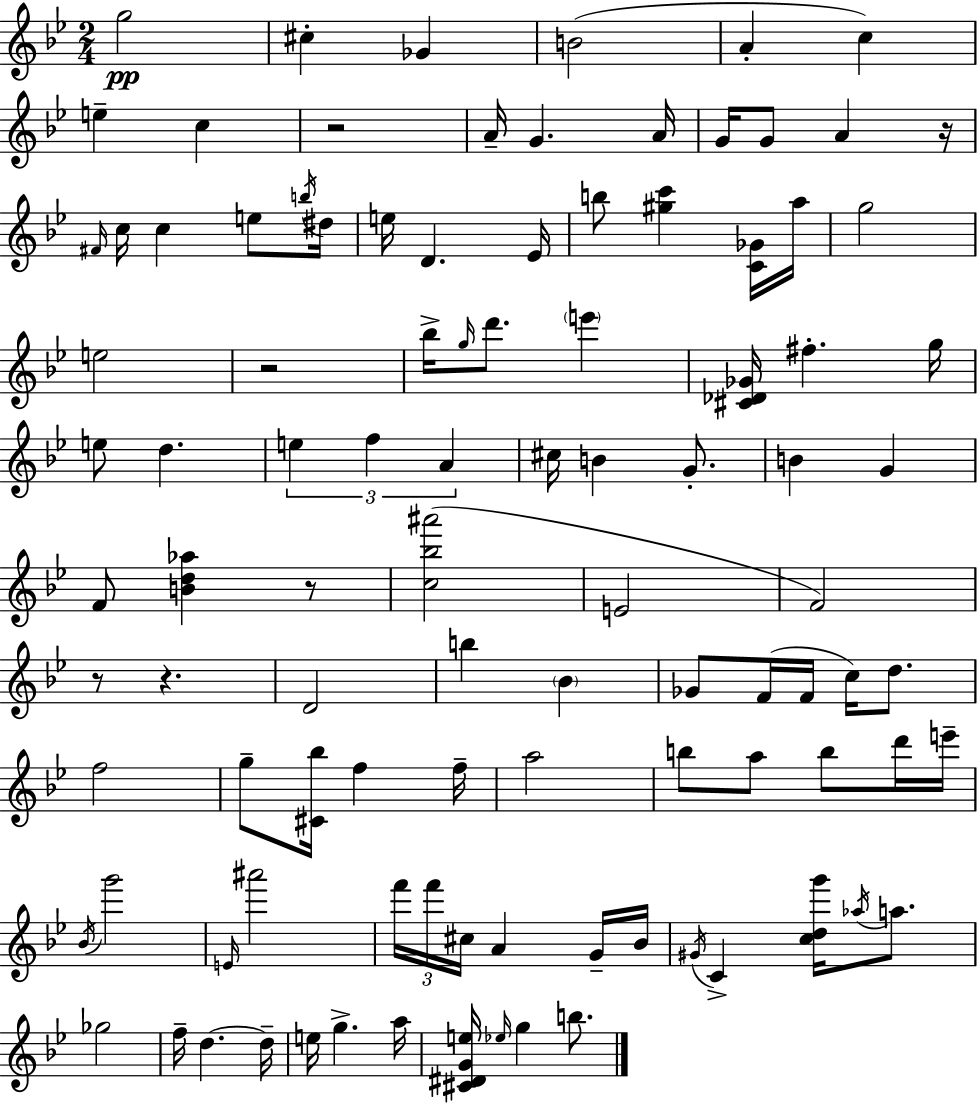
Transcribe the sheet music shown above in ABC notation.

X:1
T:
M:2/4
L:1/8
K:Bb
!pp!g4 | .^c2 _G2 | (=B4 | .A2 c2) |
!tenuto!=e2 c2 | z4 | !tenuto!A/2 G3 A/2 | G/2 G A2 z/2 |
{^F/2} c/2 c2 =e {/=b/2} ^d/2 | =e/2 D3 _E/2 | =b [^gc']2 [C_G]/2 a/2 | g4 |
=e4 | z4 | !accent!b/2 {g/2} d'3/2 =e'2 | [^C_D_G]/2 .^f3 =g/2 |
=e d3 | (3=e2 f2 A2 | ^c/2 =B2 .G3/2 | =B2 G2 |
F [=Bd_a]2 z | ([cb^a']4 | =E4 | F4) |
z z3 | D4 | =b2 _B2 | _G (F/2 F/2 c/2) d3/2 |
f4 | !tenuto!g [^Cb]/2 f2 !tenuto!f/2 | a4 | =b a =b d'/2 !tenuto!=e'/2 |
{/B/2} g'4 | {=E/2} ^a'4 | (3f'/2 f'/2 ^c/2 A2 !tenuto!G/2 B/2 | {/^G/2} !accent!C2 [cd=g']/2 {/_a/2} =a3/2 |
_g4 | !tenuto!f/2 d3- !tenuto!d/2 | =e/2 !accent!g3 a/2 | [^C^DG=e]/2 {_e/2} g2 =b3/2 |]